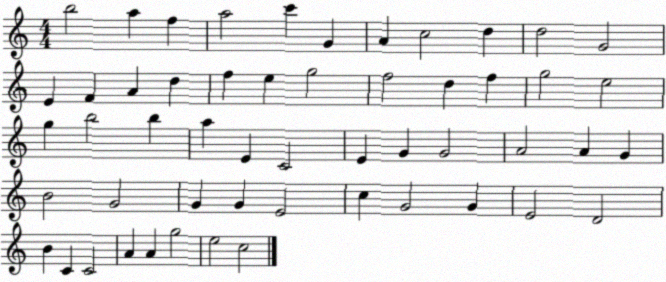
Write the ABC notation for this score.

X:1
T:
M:4/4
L:1/8
K:C
b4 a2 f2 | a4 c'2 G2 | A2 c4 d2 | d4 G4 |
E2 F2 A2 d2 | f2 e2 g4 | f4 d2 f2 | g4 e4 |
g2 b4 b2 | a2 E2 C4 | E2 G2 G4 | A4 A2 G2 |
B4 G4 | G2 G2 E4 | c2 G4 G2 | E4 D4 |
B2 C2 C4 | A2 A2 g4 | e4 c4 |]